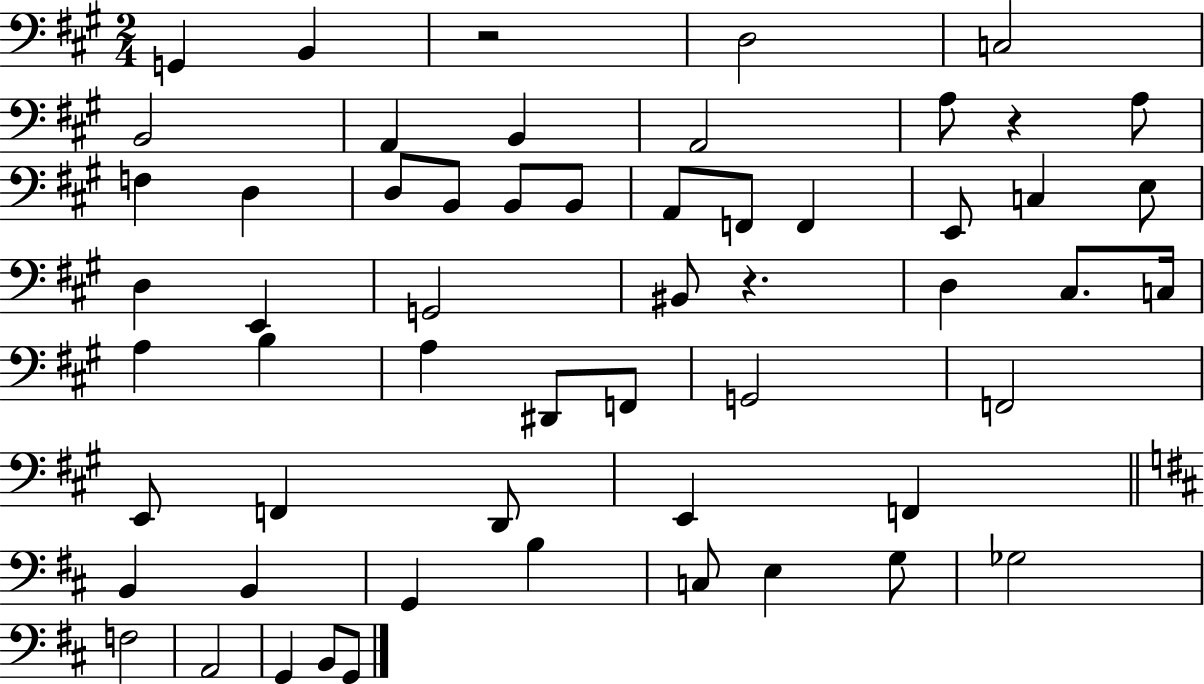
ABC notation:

X:1
T:
M:2/4
L:1/8
K:A clef=bass
=G,,2 B,,2 | z4 | D,4 | =C,4 |
B,,4 | A,,2 B,,2 | A,,4 | A, z2 A, |
=F,2 D,2 | D, B,, B,, B,, | A,, =F,, =F,,2 | E,, =C,2 E, |
D,2 E,,2 | =G,,4 | ^B,, z3 | D,2 C,3/2 =C,/2 |
A,2 B,2 | A,2 ^D,, =F,, | =G,,4 | =F,,4 |
E,, =F,,2 D,, | E,,2 =F,,2 ||
K:D clef=bass
B,,2 B,,2 | G,,2 B,2 | =C, E,2 G, | _G,4 |
=F,4 | A,,4 | G,,2 B,, G,, |]